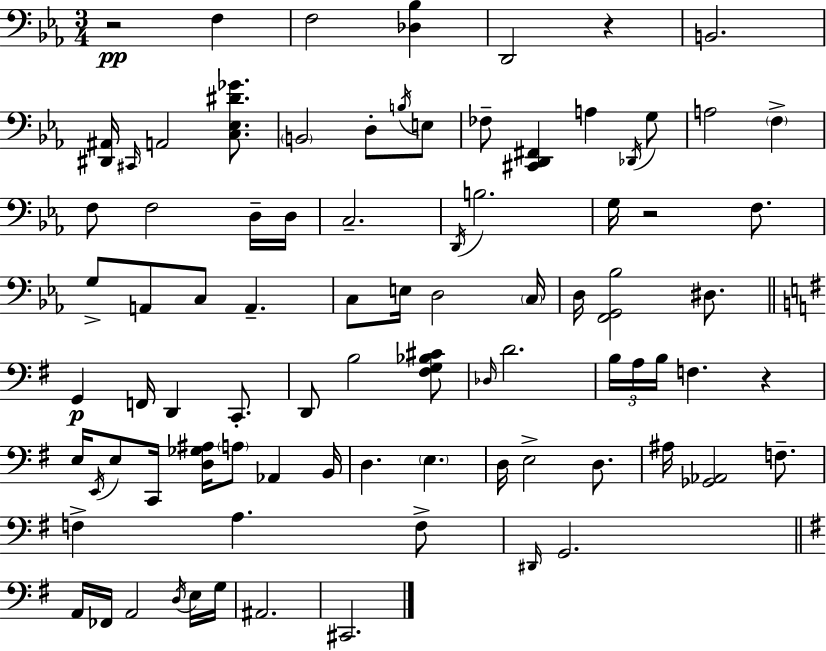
R/h F3/q F3/h [Db3,Bb3]/q D2/h R/q B2/h. [D#2,A#2]/s {C#2/s} A2/h [C3,Eb3,D#4,Gb4]/e. B2/h D3/e {B3/s} E3/e Fb3/e [C#2,D2,F#2]/q A3/q {Db2/s} G3/e A3/h F3/q F3/e F3/h D3/s D3/s C3/h. {D2/s} B3/h. G3/s R/h F3/e. G3/e A2/e C3/e A2/q. C3/e E3/s D3/h C3/s D3/s [F2,G2,Bb3]/h D#3/e. G2/q F2/s D2/q C2/e. D2/e B3/h [F#3,G3,Bb3,C#4]/e {Db3/s} D4/h. 3(B3/s A3/s B3/s) F3/q. R/q E3/s {E2/s} E3/e C2/s [D3,Gb3,A#3]/s A3/e Ab2/q B2/s D3/q. E3/q. D3/s E3/h D3/e. A#3/s [Gb2,Ab2]/h F3/e. F3/q A3/q. F3/e {D#2/s} G2/h. A2/s Fb2/s A2/h {D3/s} E3/s G3/s A#2/h. C#2/h.